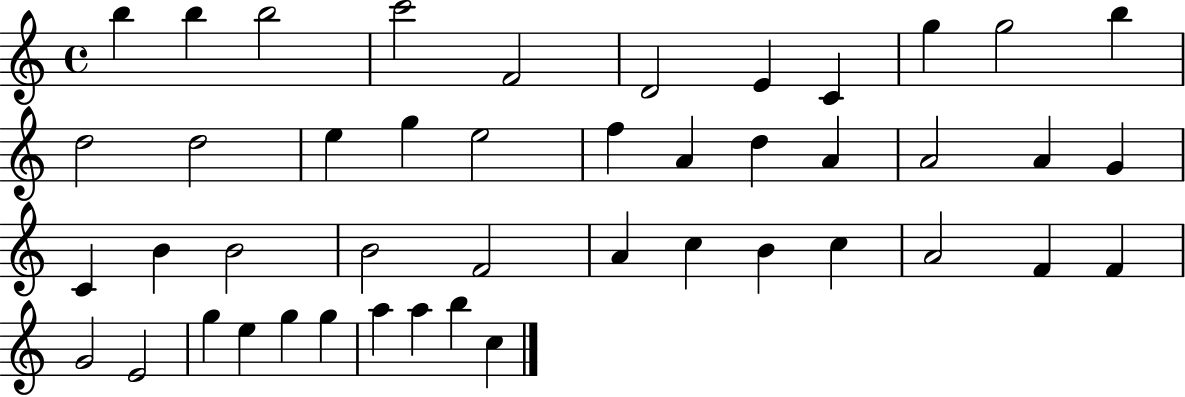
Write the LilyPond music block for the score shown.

{
  \clef treble
  \time 4/4
  \defaultTimeSignature
  \key c \major
  b''4 b''4 b''2 | c'''2 f'2 | d'2 e'4 c'4 | g''4 g''2 b''4 | \break d''2 d''2 | e''4 g''4 e''2 | f''4 a'4 d''4 a'4 | a'2 a'4 g'4 | \break c'4 b'4 b'2 | b'2 f'2 | a'4 c''4 b'4 c''4 | a'2 f'4 f'4 | \break g'2 e'2 | g''4 e''4 g''4 g''4 | a''4 a''4 b''4 c''4 | \bar "|."
}